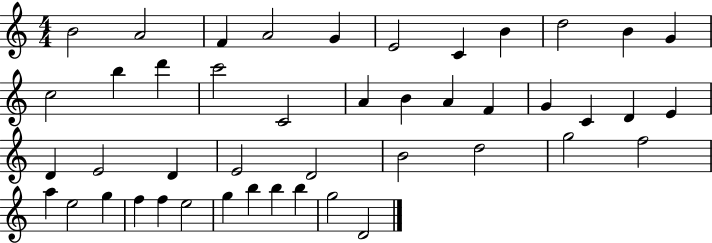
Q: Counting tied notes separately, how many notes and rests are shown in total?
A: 45